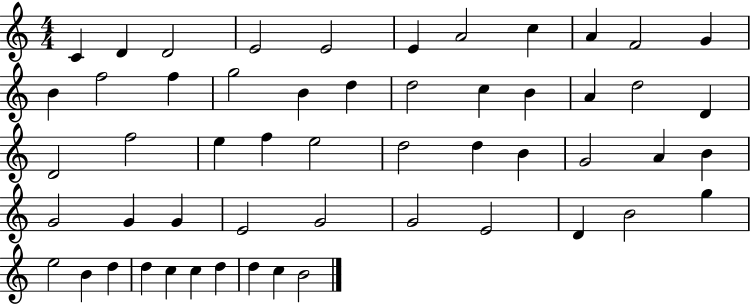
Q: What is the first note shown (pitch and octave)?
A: C4